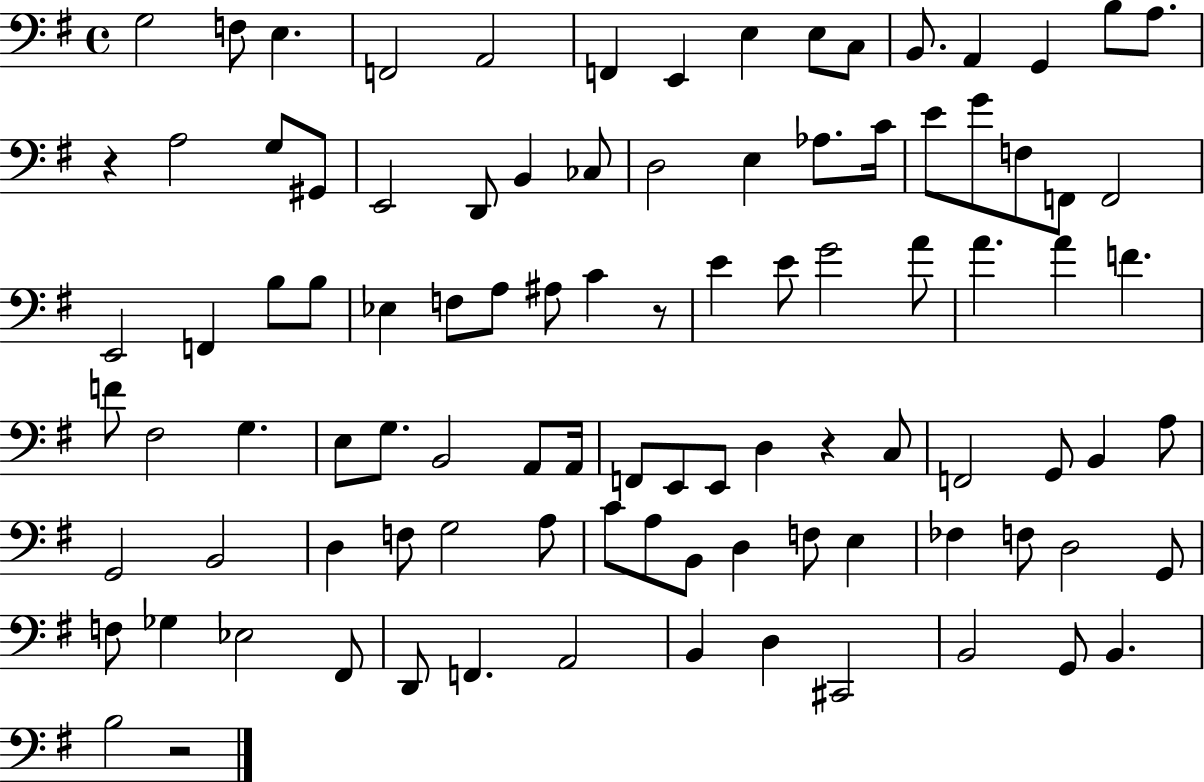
G3/h F3/e E3/q. F2/h A2/h F2/q E2/q E3/q E3/e C3/e B2/e. A2/q G2/q B3/e A3/e. R/q A3/h G3/e G#2/e E2/h D2/e B2/q Cb3/e D3/h E3/q Ab3/e. C4/s E4/e G4/e F3/e F2/e F2/h E2/h F2/q B3/e B3/e Eb3/q F3/e A3/e A#3/e C4/q R/e E4/q E4/e G4/h A4/e A4/q. A4/q F4/q. F4/e F#3/h G3/q. E3/e G3/e. B2/h A2/e A2/s F2/e E2/e E2/e D3/q R/q C3/e F2/h G2/e B2/q A3/e G2/h B2/h D3/q F3/e G3/h A3/e C4/e A3/e B2/e D3/q F3/e E3/q Fb3/q F3/e D3/h G2/e F3/e Gb3/q Eb3/h F#2/e D2/e F2/q. A2/h B2/q D3/q C#2/h B2/h G2/e B2/q. B3/h R/h